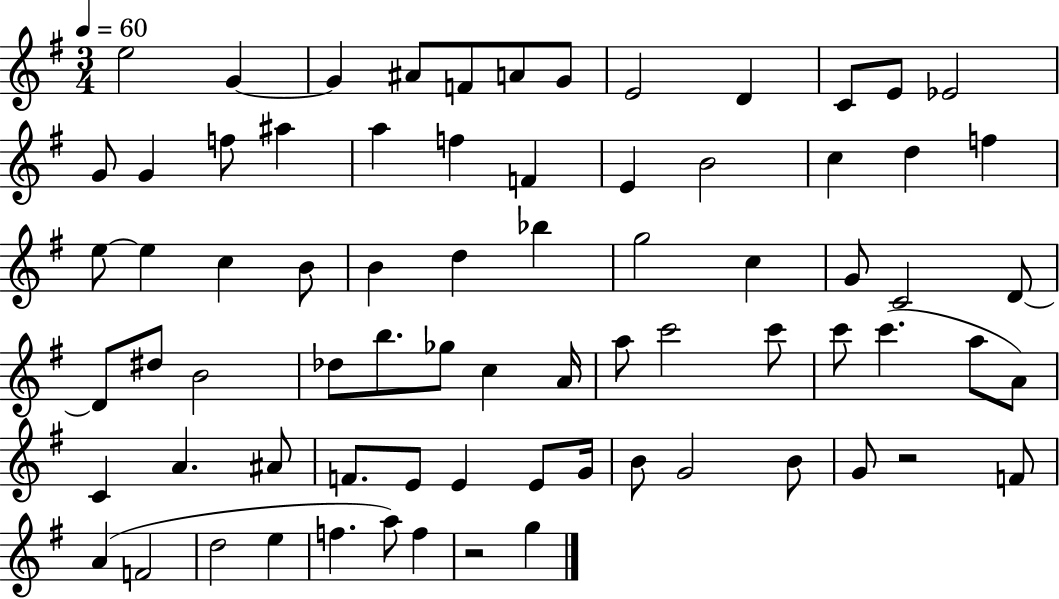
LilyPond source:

{
  \clef treble
  \numericTimeSignature
  \time 3/4
  \key g \major
  \tempo 4 = 60
  e''2 g'4~ | g'4 ais'8 f'8 a'8 g'8 | e'2 d'4 | c'8 e'8 ees'2 | \break g'8 g'4 f''8 ais''4 | a''4 f''4 f'4 | e'4 b'2 | c''4 d''4 f''4 | \break e''8~ e''4 c''4 b'8 | b'4 d''4 bes''4 | g''2 c''4 | g'8 c'2 d'8~ | \break d'8 dis''8 b'2 | des''8 b''8. ges''8 c''4 a'16 | a''8 c'''2 c'''8 | c'''8 c'''4.( a''8 a'8) | \break c'4 a'4. ais'8 | f'8. e'8 e'4 e'8 g'16 | b'8 g'2 b'8 | g'8 r2 f'8 | \break a'4( f'2 | d''2 e''4 | f''4. a''8) f''4 | r2 g''4 | \break \bar "|."
}